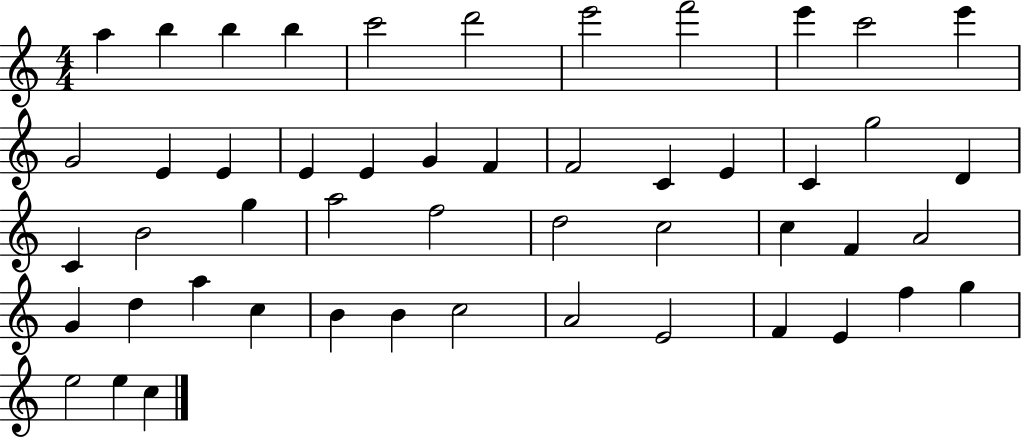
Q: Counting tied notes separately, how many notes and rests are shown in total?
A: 50